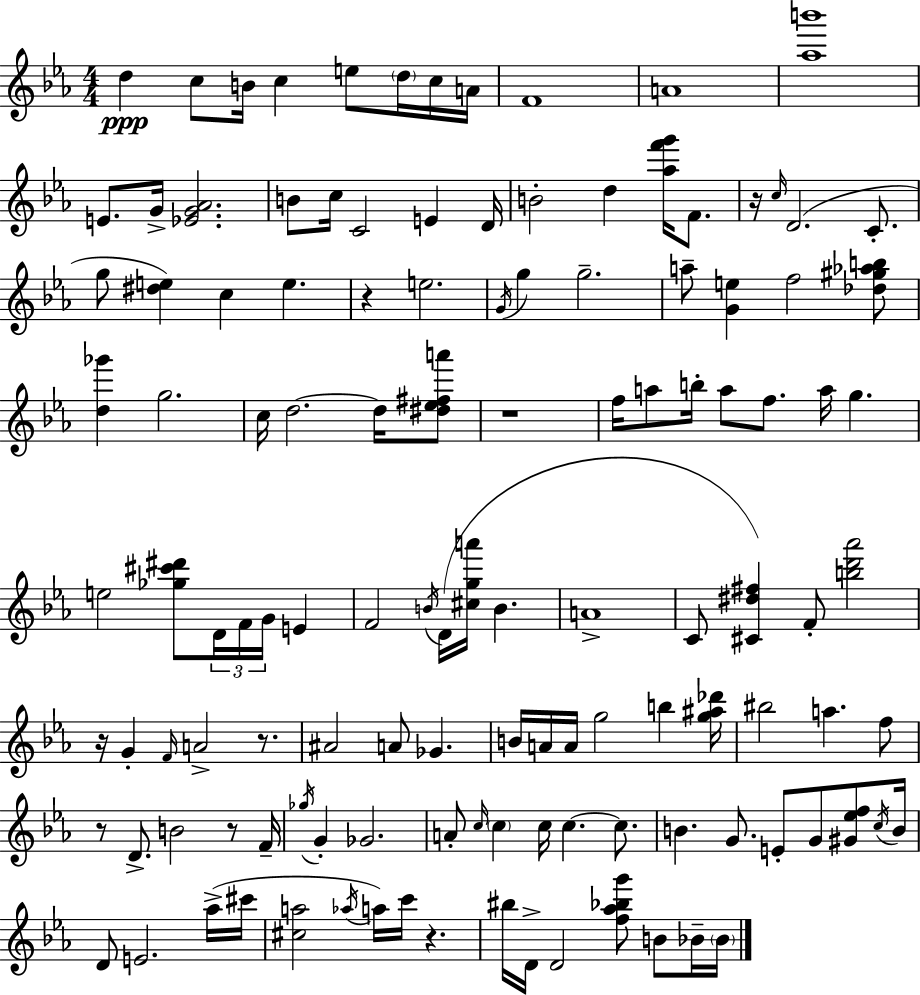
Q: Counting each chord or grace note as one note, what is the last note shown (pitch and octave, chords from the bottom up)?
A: Bb4